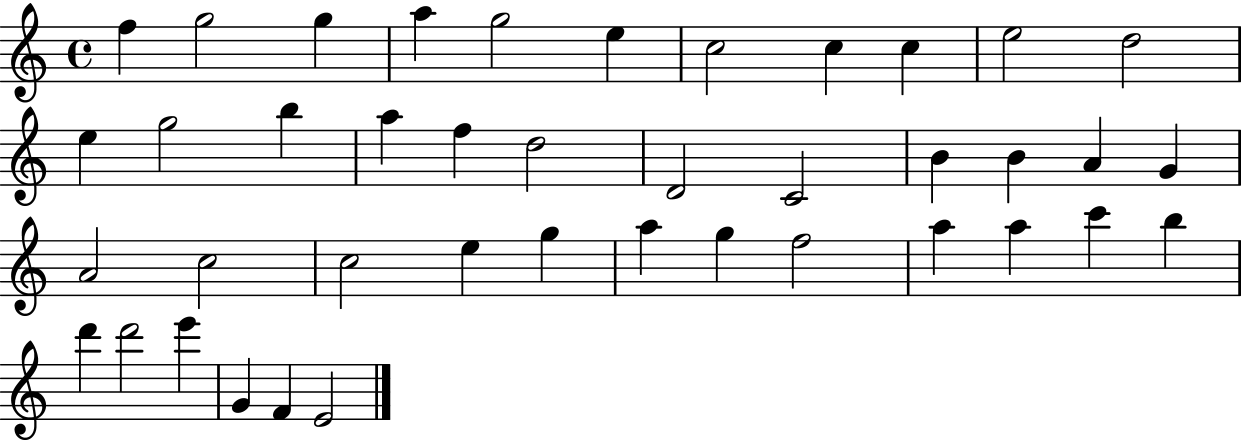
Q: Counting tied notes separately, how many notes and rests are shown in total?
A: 41